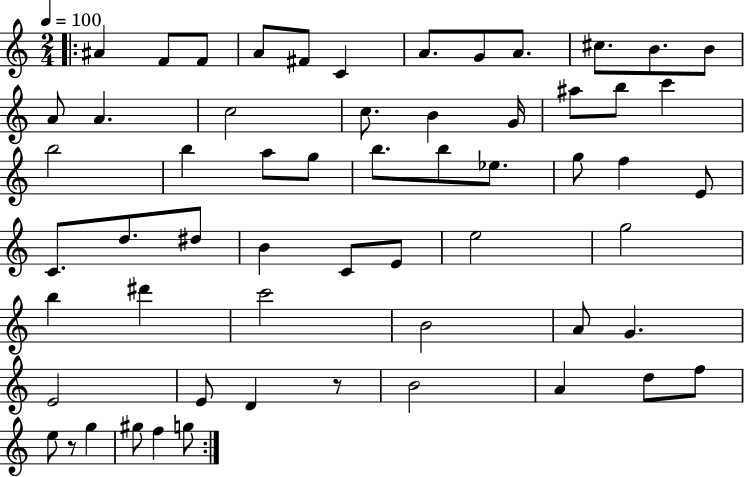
{
  \clef treble
  \numericTimeSignature
  \time 2/4
  \key c \major
  \tempo 4 = 100
  \repeat volta 2 { \bar ".|:" ais'4 f'8 f'8 | a'8 fis'8 c'4 | a'8. g'8 a'8. | cis''8. b'8. b'8 | \break a'8 a'4. | c''2 | c''8. b'4 g'16 | ais''8 b''8 c'''4 | \break b''2 | b''4 a''8 g''8 | b''8. b''8 ees''8. | g''8 f''4 e'8 | \break c'8. d''8. dis''8 | b'4 c'8 e'8 | e''2 | g''2 | \break b''4 dis'''4 | c'''2 | b'2 | a'8 g'4. | \break e'2 | e'8 d'4 r8 | b'2 | a'4 d''8 f''8 | \break e''8 r8 g''4 | gis''8 f''4 g''8 | }
}